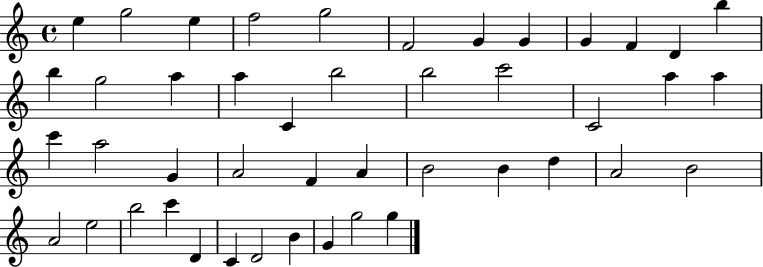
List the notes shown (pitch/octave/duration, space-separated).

E5/q G5/h E5/q F5/h G5/h F4/h G4/q G4/q G4/q F4/q D4/q B5/q B5/q G5/h A5/q A5/q C4/q B5/h B5/h C6/h C4/h A5/q A5/q C6/q A5/h G4/q A4/h F4/q A4/q B4/h B4/q D5/q A4/h B4/h A4/h E5/h B5/h C6/q D4/q C4/q D4/h B4/q G4/q G5/h G5/q